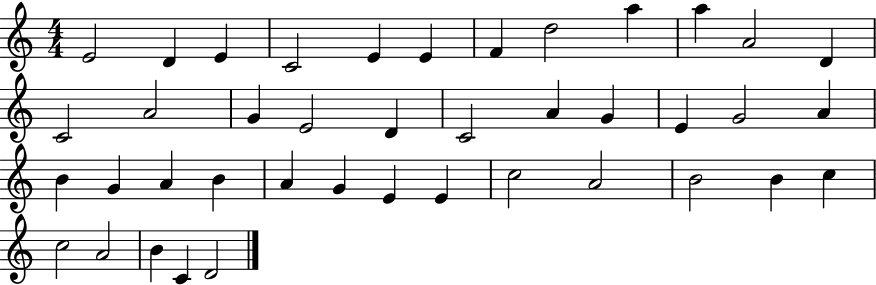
E4/h D4/q E4/q C4/h E4/q E4/q F4/q D5/h A5/q A5/q A4/h D4/q C4/h A4/h G4/q E4/h D4/q C4/h A4/q G4/q E4/q G4/h A4/q B4/q G4/q A4/q B4/q A4/q G4/q E4/q E4/q C5/h A4/h B4/h B4/q C5/q C5/h A4/h B4/q C4/q D4/h